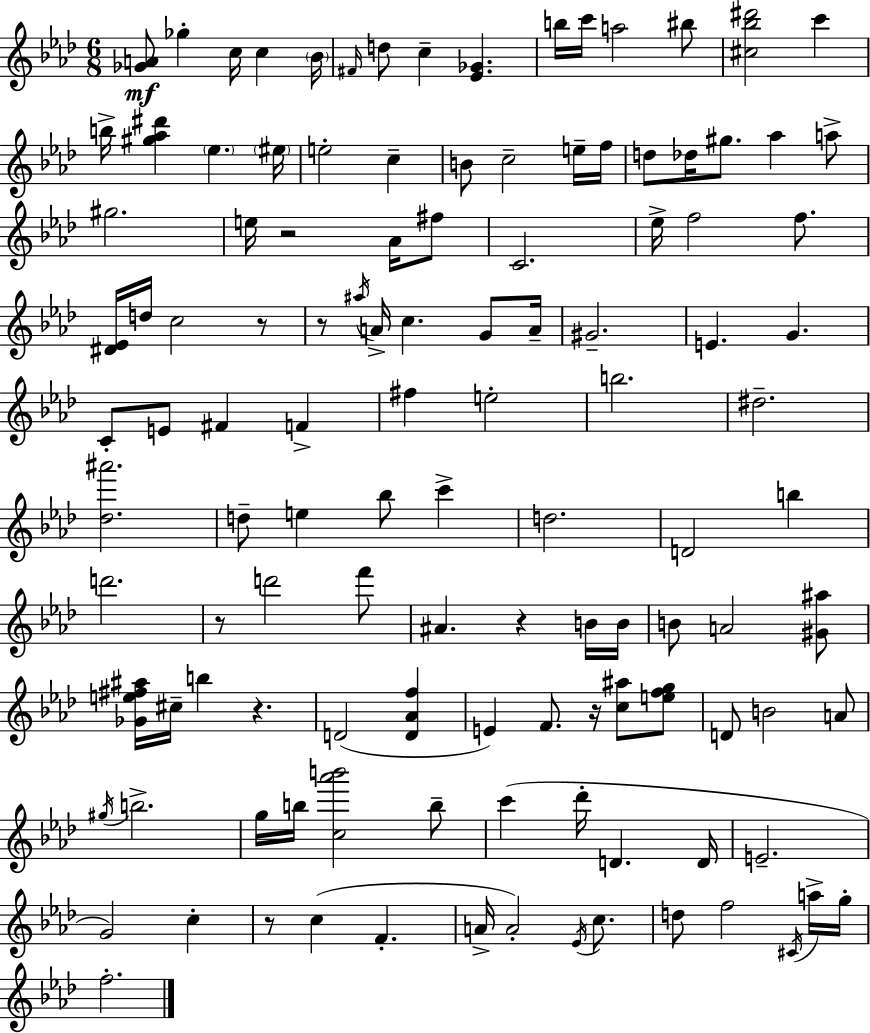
X:1
T:
M:6/8
L:1/8
K:Fm
!mf![_G=A] ._g2 c/2 c2 B/2 | {^F/2} =d !tenuto!c2 [E_G]3 | =b/2 c'/2 =a4 ^b | [^cb^d']4 =c'2 |
!accent!=b/2 [^ga^d']2 e3 ^e/2 | .=e4 !tenuto!c2 | =B !tenuto!c4 !tenuto!=e/2 f/2 | =d _d/2 ^g3/2 a2 !accent!=a |
^g6 | =e/2 z4 A/2 ^f | C6 | !accent!e/2 f4 f3/2 |
[^DE]/2 =d/2 c4 z | z {/^a/2} !accent!=A/2 c3 G !tenuto!=A/2 | !tenuto!^G6 | =E3 G3 |
.C =E ^F2 !accent!=F2 | ^f2 .=e4 | =b6 | !tenuto!^d6 |
[d^a']6 | !tenuto!=d =e2 b !accent!c'2 | =d6 | =D4 =b2 |
=d'6 | z =d'4 f' | ^A3 z2 =B/2 =B/2 | =B =A4 [^G^a] |
[_G=e^f^a]/2 !tenuto!^c/2 =b2 z3 | (=D4 [=DAf]2 | =E2) F3/2 z/2 [c^a] [=efg] | =D =B4 =A |
{/^g/2} !accent!=b6 | g/2 =b/2 [ca'=b']4 !tenuto!=b | (c'2 .d'/2 =D3 =D/2 | !tenuto!=E6 |
G4) .c2 | z (c2 .F3 | !accent!=A/2 .=A4) {/E/2} c3/2 | =d f4 {/^C/2} !accent!=a/2 .g/2 |
.f6 |]